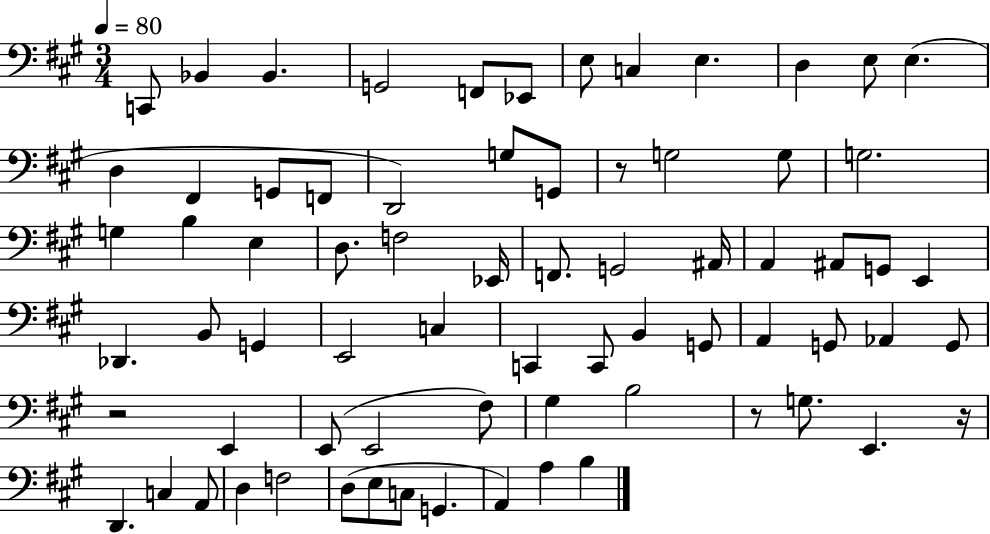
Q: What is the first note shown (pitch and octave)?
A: C2